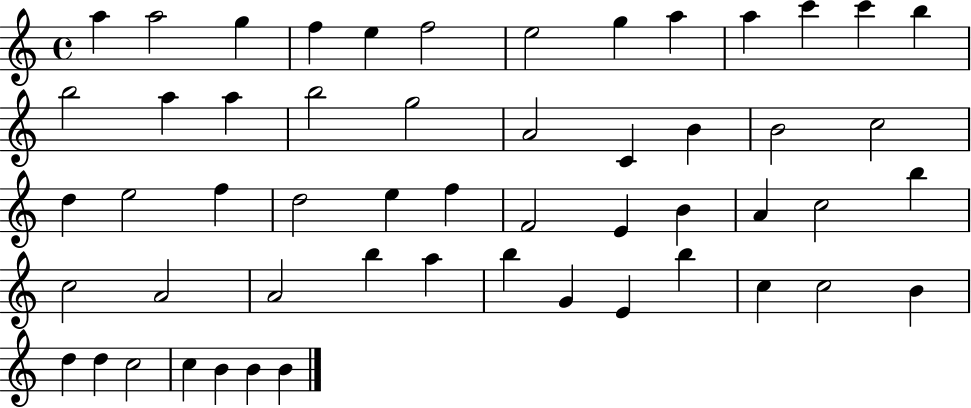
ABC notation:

X:1
T:
M:C
L:1/8
K:C
a2 a4 g2 | f2 e2 f4 | e4 g2 a2 | a2 c'2 c'2 b2 |
b4 a2 a2 | b4 g4 | A4 C2 B2 | B4 c4 |
d2 e4 f2 | d4 e2 f2 | F4 E2 B2 | A2 c4 b2 |
c4 A4 | A4 b2 a2 | b2 G2 E2 b2 | c2 c4 B2 |
d2 d2 c4 | c2 B2 B2 B2 |]